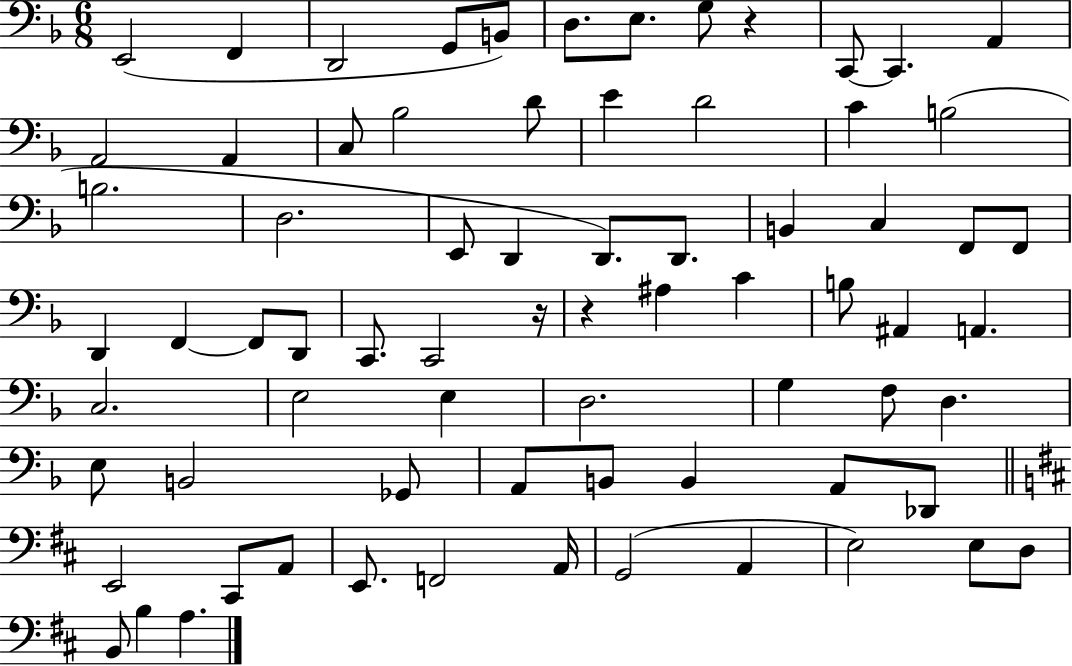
{
  \clef bass
  \numericTimeSignature
  \time 6/8
  \key f \major
  e,2( f,4 | d,2 g,8 b,8) | d8. e8. g8 r4 | c,8~ c,4. a,4 | \break a,2 a,4 | c8 bes2 d'8 | e'4 d'2 | c'4 b2( | \break b2. | d2. | e,8 d,4 d,8.) d,8. | b,4 c4 f,8 f,8 | \break d,4 f,4~ f,8 d,8 | c,8. c,2 r16 | r4 ais4 c'4 | b8 ais,4 a,4. | \break c2. | e2 e4 | d2. | g4 f8 d4. | \break e8 b,2 ges,8 | a,8 b,8 b,4 a,8 des,8 | \bar "||" \break \key b \minor e,2 cis,8 a,8 | e,8. f,2 a,16 | g,2( a,4 | e2) e8 d8 | \break b,8 b4 a4. | \bar "|."
}